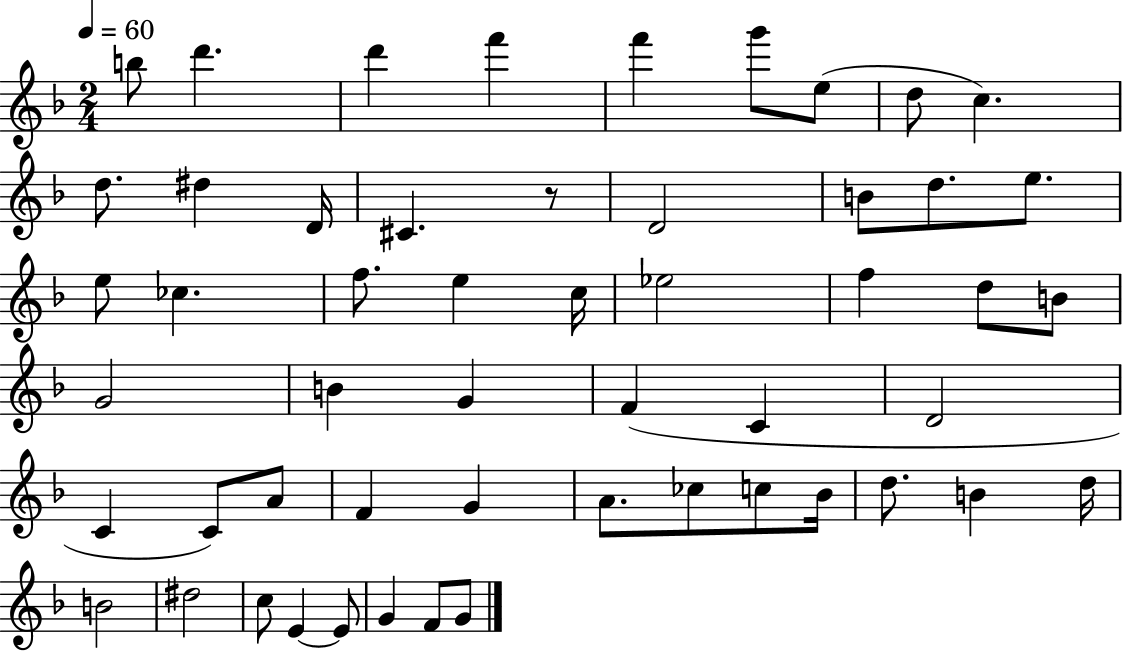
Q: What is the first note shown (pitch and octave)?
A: B5